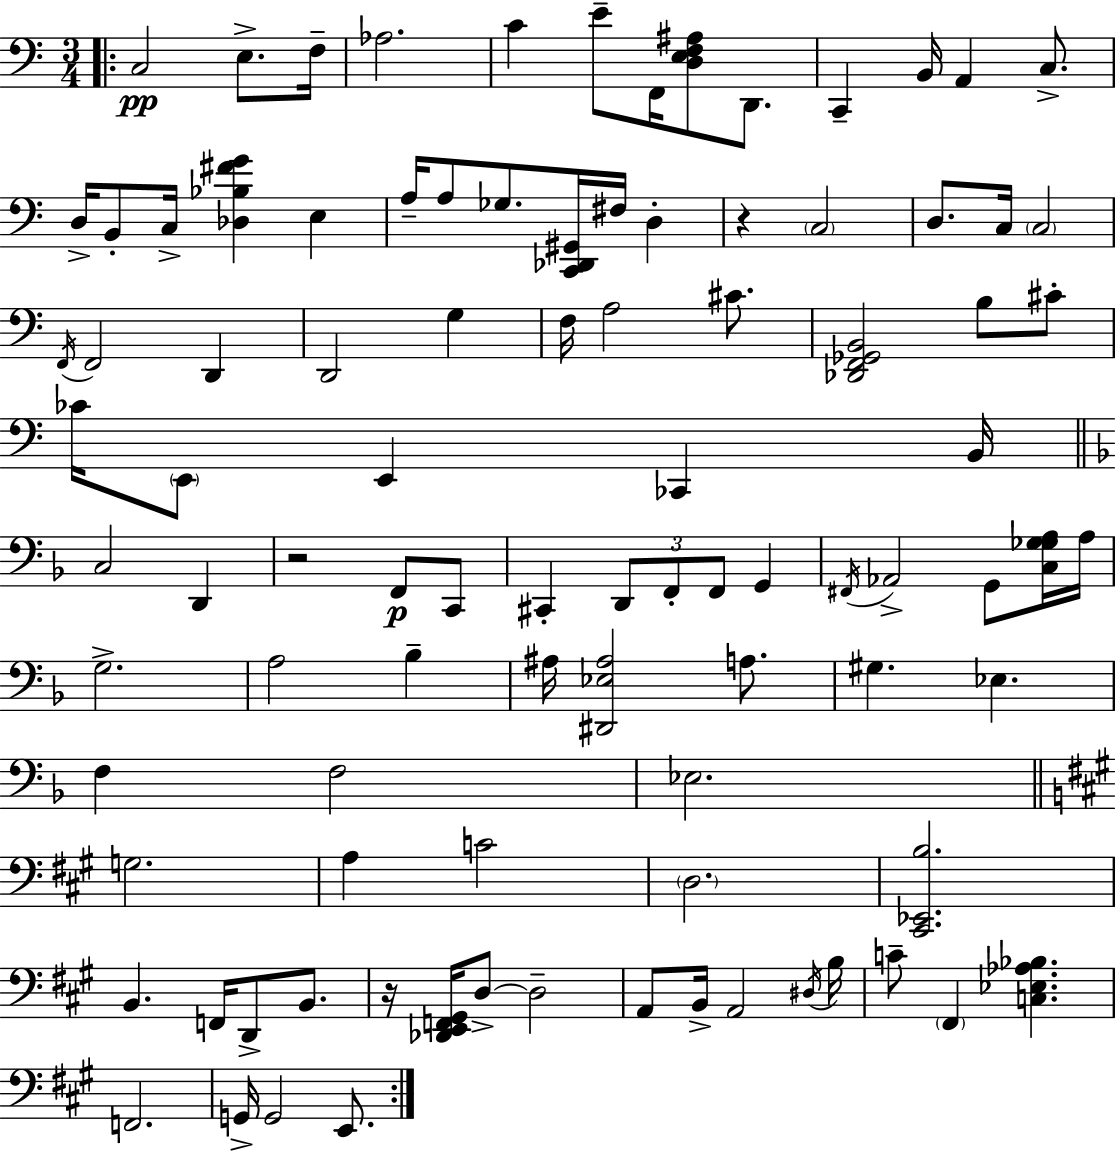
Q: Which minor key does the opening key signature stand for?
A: A minor